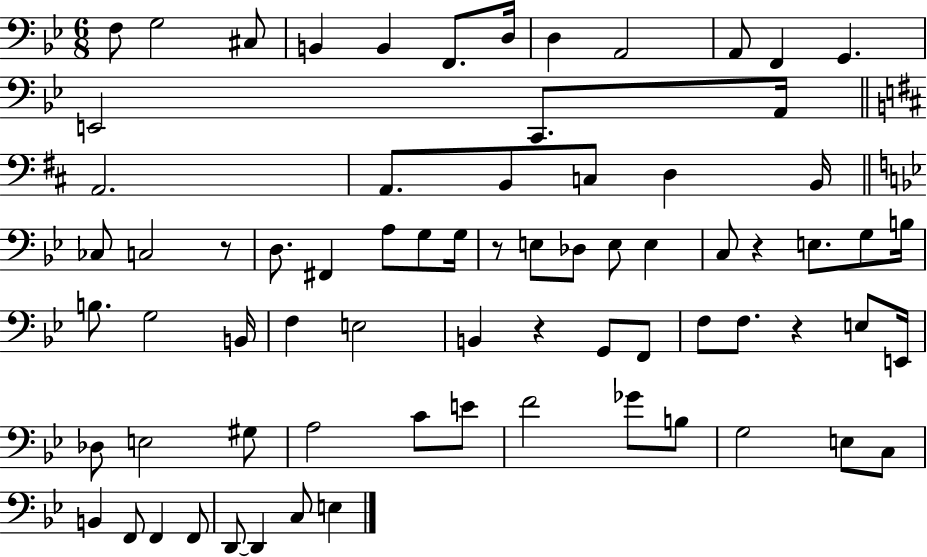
F3/e G3/h C#3/e B2/q B2/q F2/e. D3/s D3/q A2/h A2/e F2/q G2/q. E2/h C2/e. A2/s A2/h. A2/e. B2/e C3/e D3/q B2/s Cb3/e C3/h R/e D3/e. F#2/q A3/e G3/e G3/s R/e E3/e Db3/e E3/e E3/q C3/e R/q E3/e. G3/e B3/s B3/e. G3/h B2/s F3/q E3/h B2/q R/q G2/e F2/e F3/e F3/e. R/q E3/e E2/s Db3/e E3/h G#3/e A3/h C4/e E4/e F4/h Gb4/e B3/e G3/h E3/e C3/e B2/q F2/e F2/q F2/e D2/e D2/q C3/e E3/q